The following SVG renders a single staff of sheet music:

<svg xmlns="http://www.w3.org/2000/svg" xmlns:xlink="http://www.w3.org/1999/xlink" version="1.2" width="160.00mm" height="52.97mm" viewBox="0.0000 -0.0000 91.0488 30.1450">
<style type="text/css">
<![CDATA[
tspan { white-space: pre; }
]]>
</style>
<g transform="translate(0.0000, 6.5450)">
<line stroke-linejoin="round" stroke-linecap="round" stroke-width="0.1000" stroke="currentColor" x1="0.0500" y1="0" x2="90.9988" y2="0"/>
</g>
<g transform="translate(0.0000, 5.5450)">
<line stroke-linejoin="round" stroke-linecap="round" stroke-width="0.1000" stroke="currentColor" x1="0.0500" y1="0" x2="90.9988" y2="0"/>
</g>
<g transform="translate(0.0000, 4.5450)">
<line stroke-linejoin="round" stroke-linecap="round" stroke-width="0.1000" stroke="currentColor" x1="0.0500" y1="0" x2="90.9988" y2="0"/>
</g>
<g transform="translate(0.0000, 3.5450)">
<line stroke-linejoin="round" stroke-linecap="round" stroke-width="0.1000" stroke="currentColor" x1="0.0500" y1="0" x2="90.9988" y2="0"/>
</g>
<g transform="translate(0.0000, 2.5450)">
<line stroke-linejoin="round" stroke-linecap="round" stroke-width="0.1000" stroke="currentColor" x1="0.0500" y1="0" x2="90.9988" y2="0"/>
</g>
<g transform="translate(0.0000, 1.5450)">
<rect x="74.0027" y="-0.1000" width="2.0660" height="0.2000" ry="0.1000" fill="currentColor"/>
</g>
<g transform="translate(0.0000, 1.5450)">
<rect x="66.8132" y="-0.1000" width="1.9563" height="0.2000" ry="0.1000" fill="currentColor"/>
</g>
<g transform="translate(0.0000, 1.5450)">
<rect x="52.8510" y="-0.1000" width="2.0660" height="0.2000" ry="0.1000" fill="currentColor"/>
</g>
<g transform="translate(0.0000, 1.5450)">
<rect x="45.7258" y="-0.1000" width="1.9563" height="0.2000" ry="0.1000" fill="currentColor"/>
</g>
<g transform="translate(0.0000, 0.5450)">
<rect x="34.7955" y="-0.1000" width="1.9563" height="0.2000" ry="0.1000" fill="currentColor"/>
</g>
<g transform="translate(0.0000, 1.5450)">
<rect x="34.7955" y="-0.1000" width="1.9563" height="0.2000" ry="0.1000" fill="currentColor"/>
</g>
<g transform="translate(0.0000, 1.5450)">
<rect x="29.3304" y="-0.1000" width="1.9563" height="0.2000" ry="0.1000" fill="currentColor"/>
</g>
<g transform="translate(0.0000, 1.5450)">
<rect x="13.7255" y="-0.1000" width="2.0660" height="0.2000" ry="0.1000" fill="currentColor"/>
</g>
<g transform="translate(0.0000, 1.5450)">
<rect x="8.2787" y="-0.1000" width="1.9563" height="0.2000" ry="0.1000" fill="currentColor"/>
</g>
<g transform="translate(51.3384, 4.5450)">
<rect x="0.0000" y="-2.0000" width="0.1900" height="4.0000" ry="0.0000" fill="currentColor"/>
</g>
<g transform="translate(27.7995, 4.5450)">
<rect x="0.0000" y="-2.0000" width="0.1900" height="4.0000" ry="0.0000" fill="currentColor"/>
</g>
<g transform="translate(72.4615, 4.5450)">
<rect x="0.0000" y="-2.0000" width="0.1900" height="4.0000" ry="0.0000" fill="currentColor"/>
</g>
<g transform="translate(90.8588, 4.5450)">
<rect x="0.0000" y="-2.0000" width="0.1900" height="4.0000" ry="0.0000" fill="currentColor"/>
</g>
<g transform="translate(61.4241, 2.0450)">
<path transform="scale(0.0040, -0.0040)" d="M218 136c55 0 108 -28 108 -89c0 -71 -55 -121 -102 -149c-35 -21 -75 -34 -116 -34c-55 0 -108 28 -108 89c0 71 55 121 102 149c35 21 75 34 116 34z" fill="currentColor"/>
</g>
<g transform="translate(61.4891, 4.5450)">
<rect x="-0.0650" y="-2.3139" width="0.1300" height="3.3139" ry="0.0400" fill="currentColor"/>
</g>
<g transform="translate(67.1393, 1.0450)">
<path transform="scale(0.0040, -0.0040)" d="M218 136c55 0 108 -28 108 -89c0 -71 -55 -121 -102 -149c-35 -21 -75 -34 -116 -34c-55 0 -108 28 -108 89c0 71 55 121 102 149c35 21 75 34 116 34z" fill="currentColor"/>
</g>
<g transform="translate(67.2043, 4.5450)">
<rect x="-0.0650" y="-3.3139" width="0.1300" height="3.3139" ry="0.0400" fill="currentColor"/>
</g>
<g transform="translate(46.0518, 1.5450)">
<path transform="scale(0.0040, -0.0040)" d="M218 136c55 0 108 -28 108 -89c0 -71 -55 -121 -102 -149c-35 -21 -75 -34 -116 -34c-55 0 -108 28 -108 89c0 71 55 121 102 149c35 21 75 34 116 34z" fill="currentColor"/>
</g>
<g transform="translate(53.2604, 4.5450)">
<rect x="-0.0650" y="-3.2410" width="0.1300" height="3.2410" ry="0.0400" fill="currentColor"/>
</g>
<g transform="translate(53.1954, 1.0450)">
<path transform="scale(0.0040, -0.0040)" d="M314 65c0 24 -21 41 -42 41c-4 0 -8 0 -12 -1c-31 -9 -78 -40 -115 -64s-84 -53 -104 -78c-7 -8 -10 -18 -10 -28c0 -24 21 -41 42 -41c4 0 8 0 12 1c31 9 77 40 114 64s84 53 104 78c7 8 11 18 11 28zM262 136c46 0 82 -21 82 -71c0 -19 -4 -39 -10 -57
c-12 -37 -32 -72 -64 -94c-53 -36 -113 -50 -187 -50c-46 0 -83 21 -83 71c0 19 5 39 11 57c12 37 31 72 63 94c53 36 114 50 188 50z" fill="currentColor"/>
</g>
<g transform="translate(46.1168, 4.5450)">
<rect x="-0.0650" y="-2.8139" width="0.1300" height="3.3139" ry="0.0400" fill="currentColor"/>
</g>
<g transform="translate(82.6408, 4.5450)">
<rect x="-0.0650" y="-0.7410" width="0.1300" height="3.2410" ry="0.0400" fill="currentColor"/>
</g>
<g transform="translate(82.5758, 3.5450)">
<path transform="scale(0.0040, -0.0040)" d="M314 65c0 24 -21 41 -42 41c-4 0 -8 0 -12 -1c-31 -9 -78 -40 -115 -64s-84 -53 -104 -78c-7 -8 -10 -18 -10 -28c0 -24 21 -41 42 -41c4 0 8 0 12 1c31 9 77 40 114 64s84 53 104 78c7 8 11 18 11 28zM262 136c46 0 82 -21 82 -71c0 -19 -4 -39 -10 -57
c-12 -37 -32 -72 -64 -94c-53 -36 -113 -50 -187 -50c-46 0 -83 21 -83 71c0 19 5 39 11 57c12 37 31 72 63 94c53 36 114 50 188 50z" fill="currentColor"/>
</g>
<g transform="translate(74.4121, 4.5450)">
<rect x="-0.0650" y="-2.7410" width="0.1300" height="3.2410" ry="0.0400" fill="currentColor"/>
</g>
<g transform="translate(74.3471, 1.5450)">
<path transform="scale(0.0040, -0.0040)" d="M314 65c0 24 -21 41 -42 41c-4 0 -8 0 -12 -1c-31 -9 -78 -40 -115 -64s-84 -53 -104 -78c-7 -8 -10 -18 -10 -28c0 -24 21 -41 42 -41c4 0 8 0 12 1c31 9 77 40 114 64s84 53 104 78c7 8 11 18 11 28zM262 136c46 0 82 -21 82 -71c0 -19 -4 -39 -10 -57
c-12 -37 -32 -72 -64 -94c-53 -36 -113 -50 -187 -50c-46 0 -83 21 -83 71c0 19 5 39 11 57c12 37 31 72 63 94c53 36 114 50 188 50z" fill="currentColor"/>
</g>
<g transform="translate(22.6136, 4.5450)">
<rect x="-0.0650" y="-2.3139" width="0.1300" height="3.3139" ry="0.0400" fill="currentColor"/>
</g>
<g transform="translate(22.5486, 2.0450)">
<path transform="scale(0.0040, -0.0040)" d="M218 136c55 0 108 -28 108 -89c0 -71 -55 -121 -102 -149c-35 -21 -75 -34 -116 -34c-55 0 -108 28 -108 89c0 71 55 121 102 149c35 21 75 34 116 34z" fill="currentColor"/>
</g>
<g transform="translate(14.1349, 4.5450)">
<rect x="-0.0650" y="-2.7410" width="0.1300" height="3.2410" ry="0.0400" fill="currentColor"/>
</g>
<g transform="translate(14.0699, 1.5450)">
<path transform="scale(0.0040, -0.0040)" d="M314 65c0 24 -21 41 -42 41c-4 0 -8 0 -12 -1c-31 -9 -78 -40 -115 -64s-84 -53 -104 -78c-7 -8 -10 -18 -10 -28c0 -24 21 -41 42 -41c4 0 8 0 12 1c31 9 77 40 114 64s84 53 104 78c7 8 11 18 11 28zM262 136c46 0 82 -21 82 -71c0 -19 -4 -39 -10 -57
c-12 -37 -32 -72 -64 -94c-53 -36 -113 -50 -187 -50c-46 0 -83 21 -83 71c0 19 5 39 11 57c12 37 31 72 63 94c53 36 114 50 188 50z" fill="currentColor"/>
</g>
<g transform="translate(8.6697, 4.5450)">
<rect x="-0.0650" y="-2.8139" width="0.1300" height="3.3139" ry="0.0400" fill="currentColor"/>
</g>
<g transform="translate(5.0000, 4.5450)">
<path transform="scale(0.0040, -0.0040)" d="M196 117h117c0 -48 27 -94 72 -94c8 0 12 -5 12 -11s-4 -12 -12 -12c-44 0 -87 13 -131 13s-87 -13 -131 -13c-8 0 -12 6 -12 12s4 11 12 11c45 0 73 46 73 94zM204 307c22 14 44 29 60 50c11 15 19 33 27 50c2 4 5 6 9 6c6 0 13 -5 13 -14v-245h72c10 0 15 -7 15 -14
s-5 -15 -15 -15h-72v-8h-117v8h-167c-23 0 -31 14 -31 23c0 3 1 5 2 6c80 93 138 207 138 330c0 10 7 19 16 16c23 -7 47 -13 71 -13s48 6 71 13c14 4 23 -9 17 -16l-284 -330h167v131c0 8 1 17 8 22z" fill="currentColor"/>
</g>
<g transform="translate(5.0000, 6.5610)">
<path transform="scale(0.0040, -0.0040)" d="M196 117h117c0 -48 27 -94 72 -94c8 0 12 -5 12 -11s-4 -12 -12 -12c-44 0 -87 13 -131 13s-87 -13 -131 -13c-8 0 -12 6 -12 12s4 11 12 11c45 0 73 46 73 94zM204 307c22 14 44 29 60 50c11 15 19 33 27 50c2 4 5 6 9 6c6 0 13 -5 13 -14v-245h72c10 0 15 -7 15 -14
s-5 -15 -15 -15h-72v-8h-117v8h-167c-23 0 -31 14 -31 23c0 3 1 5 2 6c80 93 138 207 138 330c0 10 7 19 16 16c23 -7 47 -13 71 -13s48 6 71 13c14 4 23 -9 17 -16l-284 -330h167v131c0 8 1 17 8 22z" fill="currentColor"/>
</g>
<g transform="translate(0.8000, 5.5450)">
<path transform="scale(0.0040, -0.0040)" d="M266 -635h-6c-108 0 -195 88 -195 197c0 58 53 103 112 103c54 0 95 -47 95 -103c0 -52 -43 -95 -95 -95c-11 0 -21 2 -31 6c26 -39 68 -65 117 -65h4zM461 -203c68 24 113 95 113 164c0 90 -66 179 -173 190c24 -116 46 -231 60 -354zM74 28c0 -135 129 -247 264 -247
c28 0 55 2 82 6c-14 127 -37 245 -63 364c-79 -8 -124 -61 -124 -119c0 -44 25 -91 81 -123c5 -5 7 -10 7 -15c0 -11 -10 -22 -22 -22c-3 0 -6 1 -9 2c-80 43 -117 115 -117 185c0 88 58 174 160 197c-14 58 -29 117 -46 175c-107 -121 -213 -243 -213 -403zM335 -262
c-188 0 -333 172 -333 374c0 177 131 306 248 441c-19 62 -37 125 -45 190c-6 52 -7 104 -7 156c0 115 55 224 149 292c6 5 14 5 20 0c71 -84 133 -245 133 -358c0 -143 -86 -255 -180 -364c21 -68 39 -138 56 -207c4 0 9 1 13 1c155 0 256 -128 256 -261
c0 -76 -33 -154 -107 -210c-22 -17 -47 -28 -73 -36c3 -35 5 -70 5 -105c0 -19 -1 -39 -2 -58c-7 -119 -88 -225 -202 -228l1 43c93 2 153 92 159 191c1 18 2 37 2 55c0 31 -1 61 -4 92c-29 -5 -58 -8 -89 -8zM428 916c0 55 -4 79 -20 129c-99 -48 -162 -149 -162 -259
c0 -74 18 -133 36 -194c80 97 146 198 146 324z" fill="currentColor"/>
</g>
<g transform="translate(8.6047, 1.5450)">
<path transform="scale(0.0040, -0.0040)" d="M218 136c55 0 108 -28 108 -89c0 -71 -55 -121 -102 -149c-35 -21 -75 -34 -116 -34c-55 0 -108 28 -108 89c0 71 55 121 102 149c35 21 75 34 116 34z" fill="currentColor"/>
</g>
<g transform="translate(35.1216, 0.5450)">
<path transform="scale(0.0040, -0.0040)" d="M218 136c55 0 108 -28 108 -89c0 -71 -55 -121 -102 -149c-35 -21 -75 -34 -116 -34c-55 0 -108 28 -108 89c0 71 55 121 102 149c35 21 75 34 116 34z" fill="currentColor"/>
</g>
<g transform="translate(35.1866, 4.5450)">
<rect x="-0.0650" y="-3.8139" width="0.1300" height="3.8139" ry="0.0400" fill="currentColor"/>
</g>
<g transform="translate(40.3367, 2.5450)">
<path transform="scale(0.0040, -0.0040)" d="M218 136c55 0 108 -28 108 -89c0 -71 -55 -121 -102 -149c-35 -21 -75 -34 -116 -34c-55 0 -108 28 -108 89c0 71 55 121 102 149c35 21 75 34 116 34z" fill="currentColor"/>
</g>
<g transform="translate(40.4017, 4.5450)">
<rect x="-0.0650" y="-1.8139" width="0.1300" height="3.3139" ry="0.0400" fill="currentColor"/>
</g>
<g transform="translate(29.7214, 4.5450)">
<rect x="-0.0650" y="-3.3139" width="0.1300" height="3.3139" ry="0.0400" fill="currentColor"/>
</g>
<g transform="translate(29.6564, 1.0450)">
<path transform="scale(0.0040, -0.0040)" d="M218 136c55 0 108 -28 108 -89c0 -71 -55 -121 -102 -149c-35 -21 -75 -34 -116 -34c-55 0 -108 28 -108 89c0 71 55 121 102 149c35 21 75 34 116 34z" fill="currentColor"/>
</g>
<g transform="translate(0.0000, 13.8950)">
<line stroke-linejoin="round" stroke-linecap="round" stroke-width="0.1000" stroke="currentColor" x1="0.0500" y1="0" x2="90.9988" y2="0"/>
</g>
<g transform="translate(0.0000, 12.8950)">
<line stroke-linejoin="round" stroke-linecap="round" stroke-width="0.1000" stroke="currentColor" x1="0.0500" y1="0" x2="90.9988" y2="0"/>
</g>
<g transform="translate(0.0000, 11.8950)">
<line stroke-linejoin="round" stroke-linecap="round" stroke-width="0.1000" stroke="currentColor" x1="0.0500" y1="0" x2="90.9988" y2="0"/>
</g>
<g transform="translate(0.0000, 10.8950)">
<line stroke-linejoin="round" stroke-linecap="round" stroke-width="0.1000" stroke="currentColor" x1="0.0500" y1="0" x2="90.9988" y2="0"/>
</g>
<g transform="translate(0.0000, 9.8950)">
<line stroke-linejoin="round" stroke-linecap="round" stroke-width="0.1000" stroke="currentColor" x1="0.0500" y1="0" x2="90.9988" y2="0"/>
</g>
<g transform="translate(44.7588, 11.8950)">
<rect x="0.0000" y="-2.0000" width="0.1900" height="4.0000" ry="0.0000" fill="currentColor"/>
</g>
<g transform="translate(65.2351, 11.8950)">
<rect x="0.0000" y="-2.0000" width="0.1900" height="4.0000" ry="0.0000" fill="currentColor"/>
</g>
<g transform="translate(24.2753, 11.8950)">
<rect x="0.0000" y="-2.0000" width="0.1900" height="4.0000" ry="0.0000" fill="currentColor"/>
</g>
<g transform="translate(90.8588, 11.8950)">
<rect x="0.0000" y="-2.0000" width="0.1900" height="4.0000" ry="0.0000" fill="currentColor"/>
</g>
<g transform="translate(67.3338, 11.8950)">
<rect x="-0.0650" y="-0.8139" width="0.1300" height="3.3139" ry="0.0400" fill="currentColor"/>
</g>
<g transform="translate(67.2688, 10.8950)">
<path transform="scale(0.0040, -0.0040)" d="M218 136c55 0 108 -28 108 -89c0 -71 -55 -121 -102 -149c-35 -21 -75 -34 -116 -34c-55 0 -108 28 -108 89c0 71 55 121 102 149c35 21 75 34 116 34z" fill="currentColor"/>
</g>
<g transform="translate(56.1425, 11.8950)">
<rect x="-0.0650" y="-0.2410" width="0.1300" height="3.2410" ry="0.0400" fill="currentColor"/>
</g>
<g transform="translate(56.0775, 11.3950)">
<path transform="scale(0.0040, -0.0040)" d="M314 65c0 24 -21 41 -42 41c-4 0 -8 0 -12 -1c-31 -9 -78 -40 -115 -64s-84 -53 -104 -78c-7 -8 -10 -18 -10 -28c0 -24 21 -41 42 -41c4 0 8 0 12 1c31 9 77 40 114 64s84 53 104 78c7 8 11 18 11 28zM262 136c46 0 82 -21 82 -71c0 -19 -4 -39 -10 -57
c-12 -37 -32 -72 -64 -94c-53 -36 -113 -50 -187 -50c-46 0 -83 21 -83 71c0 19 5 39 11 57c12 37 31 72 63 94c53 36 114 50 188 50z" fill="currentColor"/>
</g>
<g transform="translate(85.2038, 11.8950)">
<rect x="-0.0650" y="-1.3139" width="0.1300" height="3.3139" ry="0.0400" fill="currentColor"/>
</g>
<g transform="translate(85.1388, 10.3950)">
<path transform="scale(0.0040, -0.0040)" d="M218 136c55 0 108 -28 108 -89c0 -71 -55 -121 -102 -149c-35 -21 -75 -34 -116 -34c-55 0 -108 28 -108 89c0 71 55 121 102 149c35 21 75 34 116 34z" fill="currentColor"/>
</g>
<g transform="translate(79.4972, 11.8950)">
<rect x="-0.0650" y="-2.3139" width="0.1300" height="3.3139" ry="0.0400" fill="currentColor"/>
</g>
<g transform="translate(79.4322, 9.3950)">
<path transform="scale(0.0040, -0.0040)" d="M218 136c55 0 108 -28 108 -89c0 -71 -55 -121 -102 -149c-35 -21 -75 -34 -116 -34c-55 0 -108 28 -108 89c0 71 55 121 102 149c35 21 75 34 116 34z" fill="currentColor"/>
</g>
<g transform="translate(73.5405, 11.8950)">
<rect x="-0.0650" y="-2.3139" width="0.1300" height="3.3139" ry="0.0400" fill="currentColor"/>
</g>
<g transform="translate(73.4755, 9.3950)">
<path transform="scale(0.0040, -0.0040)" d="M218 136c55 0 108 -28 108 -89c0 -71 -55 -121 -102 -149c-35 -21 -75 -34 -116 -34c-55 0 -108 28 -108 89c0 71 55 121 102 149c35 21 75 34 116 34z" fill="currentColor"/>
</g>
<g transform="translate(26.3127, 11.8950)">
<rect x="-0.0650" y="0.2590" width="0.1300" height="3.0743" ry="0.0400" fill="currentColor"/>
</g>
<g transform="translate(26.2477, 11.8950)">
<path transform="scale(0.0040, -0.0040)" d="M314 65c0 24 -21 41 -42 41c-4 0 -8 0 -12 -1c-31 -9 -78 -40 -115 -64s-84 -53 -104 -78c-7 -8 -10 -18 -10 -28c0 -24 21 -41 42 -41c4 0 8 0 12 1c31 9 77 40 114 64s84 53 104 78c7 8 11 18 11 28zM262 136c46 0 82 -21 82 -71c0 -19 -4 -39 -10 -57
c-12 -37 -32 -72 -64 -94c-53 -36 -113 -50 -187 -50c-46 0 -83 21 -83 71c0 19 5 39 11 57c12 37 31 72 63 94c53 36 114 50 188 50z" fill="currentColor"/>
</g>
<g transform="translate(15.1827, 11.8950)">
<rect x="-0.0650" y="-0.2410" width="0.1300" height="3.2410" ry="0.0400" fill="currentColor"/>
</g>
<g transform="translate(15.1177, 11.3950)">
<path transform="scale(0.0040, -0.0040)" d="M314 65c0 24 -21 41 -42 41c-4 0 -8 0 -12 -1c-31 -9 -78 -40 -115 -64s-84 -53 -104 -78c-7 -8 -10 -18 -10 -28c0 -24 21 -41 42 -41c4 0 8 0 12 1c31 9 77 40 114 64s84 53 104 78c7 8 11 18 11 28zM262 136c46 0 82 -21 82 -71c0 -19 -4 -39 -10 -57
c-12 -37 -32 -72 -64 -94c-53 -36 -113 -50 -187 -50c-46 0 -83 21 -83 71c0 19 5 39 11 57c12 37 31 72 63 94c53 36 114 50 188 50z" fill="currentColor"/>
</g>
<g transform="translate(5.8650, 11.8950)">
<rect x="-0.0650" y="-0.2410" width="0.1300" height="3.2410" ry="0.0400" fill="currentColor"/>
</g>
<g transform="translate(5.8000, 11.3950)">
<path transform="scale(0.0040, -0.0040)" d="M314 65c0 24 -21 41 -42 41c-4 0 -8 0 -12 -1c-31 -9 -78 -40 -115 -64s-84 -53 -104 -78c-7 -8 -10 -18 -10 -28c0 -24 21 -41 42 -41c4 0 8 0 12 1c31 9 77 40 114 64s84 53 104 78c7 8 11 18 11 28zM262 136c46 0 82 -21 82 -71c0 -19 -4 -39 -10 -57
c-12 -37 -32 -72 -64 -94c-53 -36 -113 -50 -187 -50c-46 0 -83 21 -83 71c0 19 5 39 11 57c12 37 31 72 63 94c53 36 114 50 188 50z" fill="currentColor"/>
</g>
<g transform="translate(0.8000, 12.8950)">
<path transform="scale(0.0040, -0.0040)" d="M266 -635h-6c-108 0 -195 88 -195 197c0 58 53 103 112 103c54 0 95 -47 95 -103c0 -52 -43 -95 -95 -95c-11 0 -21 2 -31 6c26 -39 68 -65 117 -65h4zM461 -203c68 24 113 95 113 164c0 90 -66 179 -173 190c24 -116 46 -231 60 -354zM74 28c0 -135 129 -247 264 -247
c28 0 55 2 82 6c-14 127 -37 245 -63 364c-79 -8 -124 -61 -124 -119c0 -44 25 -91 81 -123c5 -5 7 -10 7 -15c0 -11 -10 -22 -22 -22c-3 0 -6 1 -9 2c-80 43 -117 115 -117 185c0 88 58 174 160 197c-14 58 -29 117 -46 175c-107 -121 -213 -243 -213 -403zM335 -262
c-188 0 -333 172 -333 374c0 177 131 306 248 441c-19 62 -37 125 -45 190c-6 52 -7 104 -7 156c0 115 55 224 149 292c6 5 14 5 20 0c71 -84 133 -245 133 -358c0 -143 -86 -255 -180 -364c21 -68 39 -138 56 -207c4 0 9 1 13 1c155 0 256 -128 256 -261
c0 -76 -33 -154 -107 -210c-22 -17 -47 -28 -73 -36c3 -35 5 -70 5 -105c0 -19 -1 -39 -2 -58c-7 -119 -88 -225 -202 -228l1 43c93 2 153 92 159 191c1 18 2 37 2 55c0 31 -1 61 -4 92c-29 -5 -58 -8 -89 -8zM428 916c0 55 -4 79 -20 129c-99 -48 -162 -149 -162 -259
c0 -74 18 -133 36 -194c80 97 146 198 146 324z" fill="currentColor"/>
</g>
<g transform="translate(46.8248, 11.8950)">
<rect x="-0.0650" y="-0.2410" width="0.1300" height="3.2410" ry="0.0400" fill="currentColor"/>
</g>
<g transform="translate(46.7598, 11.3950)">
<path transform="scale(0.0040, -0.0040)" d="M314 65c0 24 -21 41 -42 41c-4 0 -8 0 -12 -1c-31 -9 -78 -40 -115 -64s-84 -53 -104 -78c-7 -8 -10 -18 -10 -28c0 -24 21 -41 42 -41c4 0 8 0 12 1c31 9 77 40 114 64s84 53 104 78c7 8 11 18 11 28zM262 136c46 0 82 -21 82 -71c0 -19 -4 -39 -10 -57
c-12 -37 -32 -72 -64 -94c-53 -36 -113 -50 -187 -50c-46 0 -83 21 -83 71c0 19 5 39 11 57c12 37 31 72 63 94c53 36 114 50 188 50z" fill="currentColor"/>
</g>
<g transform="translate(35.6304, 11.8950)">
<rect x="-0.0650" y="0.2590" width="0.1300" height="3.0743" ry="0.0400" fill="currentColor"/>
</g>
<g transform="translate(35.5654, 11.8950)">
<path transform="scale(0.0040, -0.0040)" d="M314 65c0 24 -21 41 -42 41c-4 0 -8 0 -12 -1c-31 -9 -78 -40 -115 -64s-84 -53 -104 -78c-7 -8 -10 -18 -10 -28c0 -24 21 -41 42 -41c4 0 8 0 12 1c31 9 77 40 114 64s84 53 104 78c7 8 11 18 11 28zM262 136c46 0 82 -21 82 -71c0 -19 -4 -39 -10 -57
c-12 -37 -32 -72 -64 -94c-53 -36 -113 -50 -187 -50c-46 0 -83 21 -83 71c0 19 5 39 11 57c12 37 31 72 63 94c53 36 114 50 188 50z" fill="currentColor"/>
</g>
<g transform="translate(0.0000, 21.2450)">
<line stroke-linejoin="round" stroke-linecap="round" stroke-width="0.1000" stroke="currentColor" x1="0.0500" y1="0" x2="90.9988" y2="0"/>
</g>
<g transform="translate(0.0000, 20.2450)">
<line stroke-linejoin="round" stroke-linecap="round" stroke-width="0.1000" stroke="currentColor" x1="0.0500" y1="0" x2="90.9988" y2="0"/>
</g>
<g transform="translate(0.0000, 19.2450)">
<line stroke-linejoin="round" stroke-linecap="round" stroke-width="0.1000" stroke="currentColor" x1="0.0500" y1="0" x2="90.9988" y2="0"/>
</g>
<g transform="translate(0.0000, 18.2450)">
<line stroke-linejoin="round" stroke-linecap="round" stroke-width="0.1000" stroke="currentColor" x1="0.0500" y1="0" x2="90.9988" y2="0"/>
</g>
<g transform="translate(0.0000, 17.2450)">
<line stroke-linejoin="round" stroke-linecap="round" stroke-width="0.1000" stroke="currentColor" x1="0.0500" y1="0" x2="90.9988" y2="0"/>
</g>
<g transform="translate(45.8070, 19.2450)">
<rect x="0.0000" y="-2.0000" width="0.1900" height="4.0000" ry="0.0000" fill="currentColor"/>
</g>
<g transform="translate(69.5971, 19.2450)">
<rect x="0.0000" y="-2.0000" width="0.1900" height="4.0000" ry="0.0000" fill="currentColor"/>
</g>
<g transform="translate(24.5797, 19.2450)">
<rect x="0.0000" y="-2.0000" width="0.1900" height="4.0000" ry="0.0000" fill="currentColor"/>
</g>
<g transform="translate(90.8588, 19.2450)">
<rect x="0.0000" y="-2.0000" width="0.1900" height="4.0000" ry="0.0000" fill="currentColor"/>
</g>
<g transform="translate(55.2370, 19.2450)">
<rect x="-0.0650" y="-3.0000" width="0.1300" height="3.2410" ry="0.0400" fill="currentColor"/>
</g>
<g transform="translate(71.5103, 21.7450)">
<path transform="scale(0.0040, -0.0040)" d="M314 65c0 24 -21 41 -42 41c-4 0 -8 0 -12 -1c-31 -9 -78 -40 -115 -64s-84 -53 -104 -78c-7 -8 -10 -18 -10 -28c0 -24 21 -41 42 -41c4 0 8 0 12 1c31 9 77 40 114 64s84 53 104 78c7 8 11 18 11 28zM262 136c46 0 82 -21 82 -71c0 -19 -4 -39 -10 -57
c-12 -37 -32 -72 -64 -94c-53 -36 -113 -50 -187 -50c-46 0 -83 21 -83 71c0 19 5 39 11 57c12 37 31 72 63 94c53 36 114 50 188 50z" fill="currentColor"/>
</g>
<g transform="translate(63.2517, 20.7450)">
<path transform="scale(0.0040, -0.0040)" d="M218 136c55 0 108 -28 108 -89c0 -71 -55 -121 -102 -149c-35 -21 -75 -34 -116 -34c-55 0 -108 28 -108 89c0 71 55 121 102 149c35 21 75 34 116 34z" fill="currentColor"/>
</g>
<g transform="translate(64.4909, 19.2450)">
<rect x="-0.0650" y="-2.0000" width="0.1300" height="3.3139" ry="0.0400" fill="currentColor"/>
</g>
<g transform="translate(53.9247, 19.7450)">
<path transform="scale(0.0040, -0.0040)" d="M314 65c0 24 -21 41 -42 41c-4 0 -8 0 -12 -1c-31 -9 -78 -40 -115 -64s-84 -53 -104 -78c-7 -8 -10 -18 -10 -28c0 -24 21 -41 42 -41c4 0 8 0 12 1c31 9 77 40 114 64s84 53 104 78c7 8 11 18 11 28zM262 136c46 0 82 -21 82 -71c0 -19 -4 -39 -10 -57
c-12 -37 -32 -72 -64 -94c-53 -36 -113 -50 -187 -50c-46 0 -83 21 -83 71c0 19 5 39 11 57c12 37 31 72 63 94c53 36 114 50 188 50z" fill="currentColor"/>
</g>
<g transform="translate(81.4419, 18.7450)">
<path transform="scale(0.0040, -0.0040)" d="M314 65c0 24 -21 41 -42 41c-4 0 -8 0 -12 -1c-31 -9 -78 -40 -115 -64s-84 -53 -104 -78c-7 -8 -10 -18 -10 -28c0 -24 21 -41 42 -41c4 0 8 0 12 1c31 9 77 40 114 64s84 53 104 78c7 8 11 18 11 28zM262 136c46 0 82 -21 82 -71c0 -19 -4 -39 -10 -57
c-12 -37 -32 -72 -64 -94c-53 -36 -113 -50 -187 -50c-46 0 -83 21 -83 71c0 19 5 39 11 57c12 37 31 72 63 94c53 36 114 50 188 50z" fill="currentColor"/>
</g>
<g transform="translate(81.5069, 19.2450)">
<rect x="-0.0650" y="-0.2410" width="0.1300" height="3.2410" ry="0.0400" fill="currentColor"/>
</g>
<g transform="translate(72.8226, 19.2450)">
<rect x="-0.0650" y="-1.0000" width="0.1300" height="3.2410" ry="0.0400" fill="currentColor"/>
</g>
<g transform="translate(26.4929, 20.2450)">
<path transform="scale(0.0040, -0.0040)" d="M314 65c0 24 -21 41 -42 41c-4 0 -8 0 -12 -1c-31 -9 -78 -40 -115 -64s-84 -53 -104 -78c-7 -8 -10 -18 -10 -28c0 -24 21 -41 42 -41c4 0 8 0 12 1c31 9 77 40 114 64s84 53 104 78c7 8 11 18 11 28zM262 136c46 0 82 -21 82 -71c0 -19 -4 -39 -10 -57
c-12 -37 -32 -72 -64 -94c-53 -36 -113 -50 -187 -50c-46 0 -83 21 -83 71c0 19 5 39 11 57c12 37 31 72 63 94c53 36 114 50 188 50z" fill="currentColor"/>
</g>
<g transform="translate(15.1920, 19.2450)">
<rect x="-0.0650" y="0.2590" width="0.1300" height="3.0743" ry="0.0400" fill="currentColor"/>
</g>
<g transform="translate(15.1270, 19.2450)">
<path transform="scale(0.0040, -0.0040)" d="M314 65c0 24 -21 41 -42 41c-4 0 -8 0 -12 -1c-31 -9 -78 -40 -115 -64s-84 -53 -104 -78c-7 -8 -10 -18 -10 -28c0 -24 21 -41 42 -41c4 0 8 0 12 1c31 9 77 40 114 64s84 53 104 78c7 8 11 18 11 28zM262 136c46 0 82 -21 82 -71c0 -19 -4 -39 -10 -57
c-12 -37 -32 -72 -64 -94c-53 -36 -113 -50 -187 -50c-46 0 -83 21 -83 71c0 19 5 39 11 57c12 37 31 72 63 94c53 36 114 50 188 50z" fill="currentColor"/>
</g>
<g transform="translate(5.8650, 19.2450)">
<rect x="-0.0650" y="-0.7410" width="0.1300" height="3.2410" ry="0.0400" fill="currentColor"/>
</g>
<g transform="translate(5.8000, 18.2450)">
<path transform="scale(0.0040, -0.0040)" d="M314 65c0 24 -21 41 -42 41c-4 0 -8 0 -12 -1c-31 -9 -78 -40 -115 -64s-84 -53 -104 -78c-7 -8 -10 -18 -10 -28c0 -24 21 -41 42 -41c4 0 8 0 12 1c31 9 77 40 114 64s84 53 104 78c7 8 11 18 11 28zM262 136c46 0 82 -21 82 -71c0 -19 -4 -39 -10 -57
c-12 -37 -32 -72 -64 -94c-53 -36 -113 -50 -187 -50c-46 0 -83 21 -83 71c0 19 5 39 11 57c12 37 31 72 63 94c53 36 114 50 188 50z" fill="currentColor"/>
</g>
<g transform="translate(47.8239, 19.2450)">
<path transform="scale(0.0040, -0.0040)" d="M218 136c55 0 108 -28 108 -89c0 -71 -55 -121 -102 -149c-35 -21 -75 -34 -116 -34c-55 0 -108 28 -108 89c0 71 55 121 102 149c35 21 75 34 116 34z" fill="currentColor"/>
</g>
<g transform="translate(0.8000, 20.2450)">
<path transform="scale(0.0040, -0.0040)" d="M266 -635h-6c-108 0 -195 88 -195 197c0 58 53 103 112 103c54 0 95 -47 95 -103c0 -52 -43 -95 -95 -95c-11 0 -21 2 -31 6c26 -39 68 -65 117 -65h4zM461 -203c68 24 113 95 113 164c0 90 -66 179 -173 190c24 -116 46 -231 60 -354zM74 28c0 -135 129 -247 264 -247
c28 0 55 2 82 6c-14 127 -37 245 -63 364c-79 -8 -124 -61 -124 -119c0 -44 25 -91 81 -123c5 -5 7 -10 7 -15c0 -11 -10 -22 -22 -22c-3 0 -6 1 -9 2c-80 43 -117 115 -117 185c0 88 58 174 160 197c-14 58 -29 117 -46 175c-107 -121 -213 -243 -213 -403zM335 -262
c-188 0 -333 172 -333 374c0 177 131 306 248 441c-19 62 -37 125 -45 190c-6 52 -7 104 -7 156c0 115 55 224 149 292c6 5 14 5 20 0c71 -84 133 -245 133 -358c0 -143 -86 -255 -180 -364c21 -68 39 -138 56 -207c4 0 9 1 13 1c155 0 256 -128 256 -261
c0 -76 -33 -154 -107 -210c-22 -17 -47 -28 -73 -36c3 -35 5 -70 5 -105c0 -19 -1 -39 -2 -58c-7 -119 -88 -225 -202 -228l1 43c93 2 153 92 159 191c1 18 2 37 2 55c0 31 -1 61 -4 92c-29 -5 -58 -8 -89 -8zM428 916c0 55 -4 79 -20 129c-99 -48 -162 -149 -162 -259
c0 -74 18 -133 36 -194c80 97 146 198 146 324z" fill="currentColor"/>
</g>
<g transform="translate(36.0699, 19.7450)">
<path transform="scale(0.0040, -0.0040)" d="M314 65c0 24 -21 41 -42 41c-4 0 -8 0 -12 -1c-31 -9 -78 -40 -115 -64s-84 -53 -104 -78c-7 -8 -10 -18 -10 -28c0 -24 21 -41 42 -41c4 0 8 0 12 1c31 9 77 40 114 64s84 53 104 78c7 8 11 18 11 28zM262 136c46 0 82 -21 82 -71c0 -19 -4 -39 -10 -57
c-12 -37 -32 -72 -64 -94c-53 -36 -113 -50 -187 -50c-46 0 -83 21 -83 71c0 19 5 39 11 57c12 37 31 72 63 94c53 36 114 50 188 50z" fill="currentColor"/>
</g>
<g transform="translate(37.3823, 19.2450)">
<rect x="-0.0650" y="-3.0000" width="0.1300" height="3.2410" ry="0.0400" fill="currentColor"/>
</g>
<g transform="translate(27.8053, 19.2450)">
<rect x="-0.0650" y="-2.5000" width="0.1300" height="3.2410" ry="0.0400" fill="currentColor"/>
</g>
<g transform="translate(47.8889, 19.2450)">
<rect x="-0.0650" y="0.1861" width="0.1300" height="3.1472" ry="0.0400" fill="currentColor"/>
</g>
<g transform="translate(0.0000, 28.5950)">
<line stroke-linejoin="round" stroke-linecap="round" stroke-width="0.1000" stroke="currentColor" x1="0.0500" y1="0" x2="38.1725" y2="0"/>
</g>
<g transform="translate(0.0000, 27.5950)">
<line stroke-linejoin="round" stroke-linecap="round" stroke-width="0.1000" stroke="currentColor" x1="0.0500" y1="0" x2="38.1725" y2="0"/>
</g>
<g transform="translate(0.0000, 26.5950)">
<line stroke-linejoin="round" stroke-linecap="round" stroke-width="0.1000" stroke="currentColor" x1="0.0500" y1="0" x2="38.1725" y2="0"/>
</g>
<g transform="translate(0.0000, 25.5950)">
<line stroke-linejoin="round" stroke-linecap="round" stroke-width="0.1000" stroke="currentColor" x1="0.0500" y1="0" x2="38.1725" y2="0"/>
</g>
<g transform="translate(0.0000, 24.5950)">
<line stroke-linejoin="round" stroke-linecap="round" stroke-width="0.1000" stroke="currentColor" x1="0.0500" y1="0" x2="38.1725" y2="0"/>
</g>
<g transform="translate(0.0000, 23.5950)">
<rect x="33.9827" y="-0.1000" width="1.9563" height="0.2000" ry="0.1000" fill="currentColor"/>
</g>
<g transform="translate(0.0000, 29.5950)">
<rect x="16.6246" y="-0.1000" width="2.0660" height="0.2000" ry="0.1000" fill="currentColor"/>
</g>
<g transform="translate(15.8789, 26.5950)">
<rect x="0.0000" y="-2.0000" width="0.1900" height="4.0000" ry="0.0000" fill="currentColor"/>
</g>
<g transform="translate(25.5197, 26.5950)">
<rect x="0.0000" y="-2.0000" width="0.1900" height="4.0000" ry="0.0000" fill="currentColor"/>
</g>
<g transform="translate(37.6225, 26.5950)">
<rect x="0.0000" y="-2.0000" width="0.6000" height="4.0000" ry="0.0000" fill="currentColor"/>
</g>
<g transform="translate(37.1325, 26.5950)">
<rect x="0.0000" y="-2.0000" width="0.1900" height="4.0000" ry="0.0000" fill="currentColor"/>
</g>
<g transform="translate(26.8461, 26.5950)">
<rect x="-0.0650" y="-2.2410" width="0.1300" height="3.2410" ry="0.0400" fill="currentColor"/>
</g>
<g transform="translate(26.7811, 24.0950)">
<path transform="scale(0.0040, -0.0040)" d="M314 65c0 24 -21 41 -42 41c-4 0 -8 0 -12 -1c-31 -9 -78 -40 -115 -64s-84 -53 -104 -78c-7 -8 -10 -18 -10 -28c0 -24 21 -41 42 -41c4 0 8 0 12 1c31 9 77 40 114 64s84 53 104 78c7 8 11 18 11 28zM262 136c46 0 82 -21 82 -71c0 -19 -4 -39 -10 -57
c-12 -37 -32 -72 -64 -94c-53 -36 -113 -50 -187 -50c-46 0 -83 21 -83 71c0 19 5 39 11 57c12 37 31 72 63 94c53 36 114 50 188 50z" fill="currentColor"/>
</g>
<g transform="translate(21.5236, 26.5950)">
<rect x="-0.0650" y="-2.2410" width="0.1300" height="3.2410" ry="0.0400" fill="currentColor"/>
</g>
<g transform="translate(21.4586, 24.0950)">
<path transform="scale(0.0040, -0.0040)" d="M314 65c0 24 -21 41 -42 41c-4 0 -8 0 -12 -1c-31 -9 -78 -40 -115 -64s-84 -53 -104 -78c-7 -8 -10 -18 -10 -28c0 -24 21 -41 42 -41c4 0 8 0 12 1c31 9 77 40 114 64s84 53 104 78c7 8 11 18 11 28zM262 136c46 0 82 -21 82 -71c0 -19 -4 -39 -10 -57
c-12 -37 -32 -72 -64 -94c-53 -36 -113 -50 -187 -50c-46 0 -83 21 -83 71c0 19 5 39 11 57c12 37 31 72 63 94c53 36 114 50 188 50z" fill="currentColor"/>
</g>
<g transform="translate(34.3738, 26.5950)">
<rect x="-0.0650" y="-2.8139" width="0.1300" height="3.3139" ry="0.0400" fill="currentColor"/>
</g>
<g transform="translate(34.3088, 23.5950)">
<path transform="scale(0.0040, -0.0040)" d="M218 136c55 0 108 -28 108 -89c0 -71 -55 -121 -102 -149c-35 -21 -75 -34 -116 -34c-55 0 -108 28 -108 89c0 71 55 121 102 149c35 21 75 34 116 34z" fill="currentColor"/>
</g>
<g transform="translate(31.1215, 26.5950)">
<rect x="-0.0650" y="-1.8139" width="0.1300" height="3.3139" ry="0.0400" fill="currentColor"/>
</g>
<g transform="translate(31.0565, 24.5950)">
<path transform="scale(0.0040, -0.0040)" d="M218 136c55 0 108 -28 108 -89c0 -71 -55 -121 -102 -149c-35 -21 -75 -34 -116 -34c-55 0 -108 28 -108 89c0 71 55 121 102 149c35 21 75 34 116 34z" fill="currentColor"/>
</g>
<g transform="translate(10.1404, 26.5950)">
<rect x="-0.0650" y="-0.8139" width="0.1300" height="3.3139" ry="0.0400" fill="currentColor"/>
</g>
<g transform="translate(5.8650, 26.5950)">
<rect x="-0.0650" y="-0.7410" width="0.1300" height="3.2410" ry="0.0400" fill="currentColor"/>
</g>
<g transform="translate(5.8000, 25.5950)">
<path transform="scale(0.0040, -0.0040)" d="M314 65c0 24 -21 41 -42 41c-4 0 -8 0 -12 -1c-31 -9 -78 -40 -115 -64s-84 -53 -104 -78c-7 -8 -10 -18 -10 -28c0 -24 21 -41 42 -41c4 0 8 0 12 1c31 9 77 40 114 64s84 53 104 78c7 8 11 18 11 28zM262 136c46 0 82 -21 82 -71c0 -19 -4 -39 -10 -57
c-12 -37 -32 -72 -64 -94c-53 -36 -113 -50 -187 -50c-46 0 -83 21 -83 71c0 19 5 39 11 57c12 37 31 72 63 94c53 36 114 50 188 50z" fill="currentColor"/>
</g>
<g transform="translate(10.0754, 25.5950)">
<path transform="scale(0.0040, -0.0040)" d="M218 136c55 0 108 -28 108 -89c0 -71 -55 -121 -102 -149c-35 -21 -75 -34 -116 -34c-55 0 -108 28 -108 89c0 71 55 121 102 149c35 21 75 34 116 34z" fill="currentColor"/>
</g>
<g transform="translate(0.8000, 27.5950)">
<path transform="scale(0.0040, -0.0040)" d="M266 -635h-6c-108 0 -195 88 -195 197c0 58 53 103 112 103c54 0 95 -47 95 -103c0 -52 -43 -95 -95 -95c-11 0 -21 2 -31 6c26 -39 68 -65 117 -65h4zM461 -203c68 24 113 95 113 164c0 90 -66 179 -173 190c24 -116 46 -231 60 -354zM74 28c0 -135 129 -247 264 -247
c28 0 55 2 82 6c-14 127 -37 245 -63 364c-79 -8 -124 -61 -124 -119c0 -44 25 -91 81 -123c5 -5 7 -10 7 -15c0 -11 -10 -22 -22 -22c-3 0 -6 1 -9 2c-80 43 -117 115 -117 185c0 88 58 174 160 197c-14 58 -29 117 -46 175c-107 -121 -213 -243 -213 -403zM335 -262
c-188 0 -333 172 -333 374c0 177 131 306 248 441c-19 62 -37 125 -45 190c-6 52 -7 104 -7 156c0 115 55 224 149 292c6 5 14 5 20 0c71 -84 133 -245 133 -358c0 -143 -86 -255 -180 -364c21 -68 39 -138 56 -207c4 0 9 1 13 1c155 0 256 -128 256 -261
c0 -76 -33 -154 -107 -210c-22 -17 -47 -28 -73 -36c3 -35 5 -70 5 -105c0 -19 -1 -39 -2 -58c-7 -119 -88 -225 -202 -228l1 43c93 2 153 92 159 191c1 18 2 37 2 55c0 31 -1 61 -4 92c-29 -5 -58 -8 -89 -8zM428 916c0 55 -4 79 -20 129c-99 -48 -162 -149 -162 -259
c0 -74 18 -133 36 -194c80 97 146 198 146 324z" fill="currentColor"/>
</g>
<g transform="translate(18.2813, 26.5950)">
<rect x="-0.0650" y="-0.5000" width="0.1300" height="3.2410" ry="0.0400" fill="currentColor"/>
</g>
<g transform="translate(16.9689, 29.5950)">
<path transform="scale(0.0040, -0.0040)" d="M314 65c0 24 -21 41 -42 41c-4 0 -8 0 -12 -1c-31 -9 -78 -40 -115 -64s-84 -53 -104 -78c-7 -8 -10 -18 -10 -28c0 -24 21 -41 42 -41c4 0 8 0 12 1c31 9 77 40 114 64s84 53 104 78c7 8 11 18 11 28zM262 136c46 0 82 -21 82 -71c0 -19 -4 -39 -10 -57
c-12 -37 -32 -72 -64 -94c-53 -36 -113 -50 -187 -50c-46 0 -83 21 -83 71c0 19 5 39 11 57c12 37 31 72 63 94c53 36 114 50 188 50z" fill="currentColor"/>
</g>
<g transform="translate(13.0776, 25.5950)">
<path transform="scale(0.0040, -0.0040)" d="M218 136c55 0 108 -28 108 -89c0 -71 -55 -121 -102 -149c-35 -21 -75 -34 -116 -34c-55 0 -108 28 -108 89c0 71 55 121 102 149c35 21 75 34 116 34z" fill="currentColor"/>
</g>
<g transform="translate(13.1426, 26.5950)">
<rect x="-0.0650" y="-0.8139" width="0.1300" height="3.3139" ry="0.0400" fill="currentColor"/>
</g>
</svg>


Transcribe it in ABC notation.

X:1
T:
M:4/4
L:1/8
K:C
a2 a4 g2 | b2 c'2 f2 a2 | b4 g2 b2 | a4 d4 |
c4 c4 | B4 B4 | c4 c4 | d2 g2 g2 e2 |
d4 B4 | G4 A4 | B2 A4 F2 | D4 c4 |
d4 d2 d2 | C4 g4 | g4 f2 a2 |]